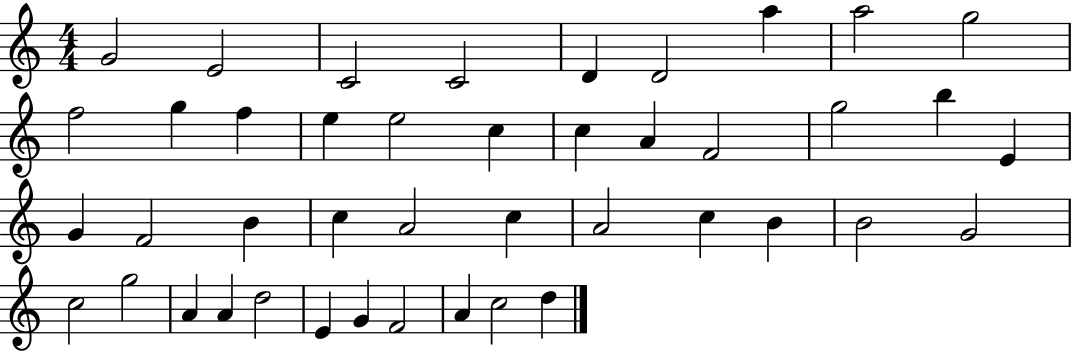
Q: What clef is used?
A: treble